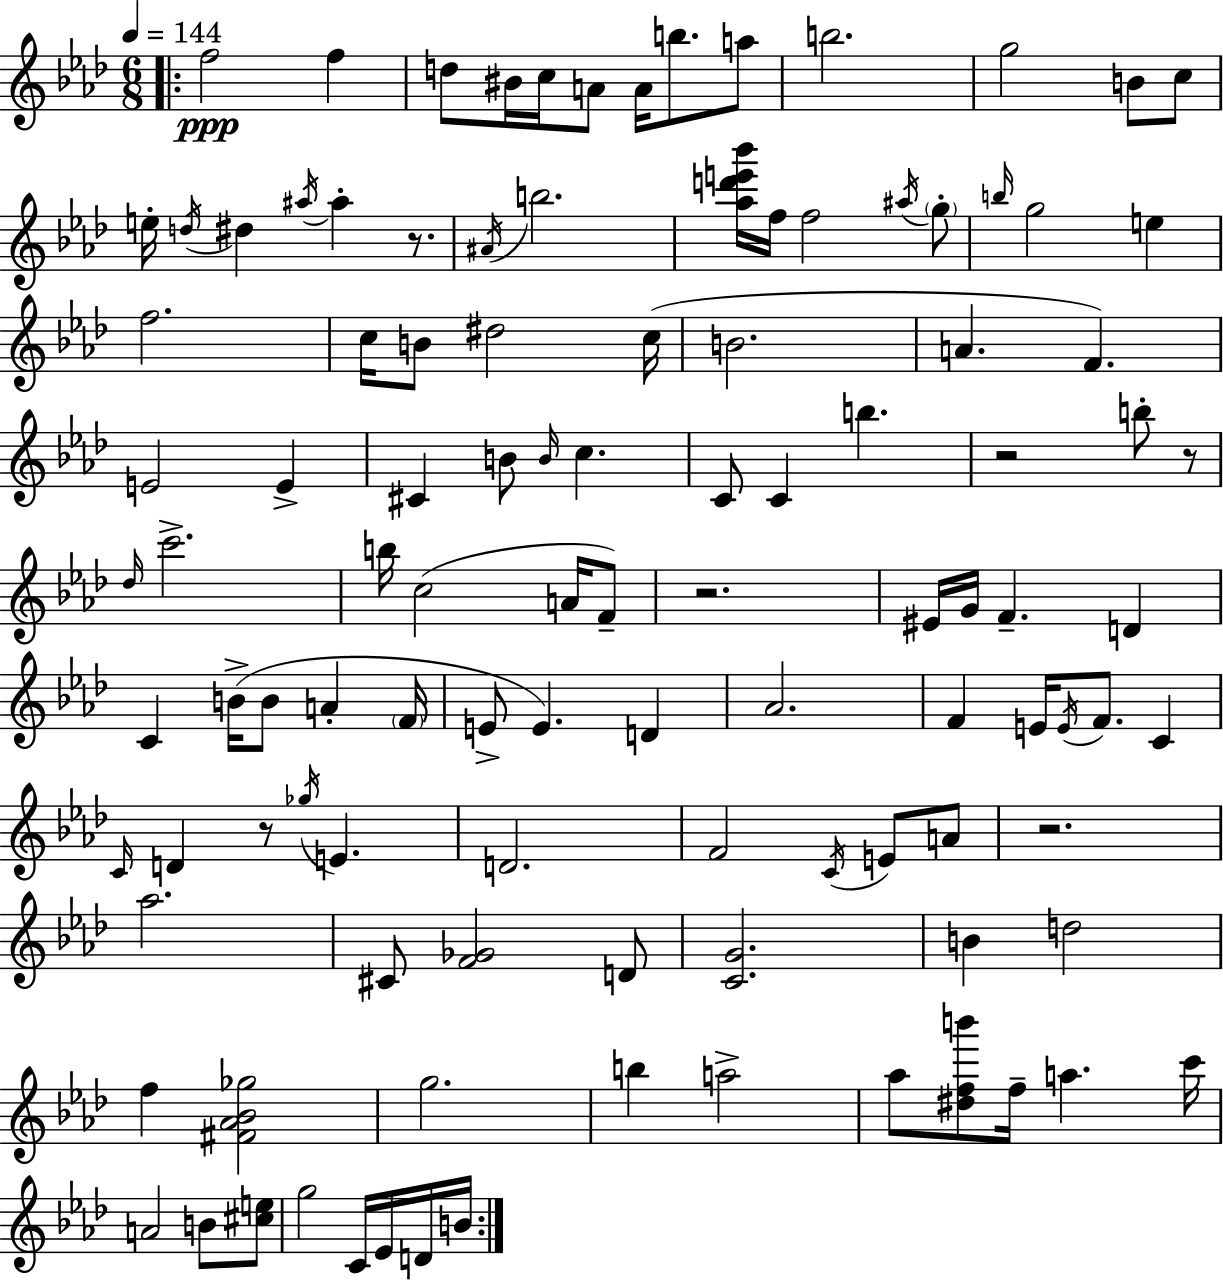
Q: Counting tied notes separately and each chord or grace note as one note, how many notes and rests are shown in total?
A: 110